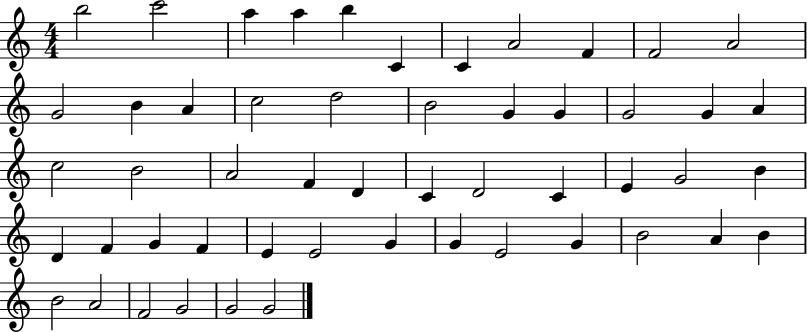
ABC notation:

X:1
T:
M:4/4
L:1/8
K:C
b4 c'4 | a2 a2 b2 C2 | C2 A4 F2 | F4 A4 |
G4 B2 A2 | c4 d4 | B4 G2 G2 | G4 G2 A2 |
c4 B4 | A4 F2 D2 | C2 D4 C2 | E2 G4 B2 |
D2 F2 G2 F2 | E2 E4 G2 | G2 E4 G2 | B4 A2 B2 |
B4 A4 | F4 G4 | G4 G4 |]